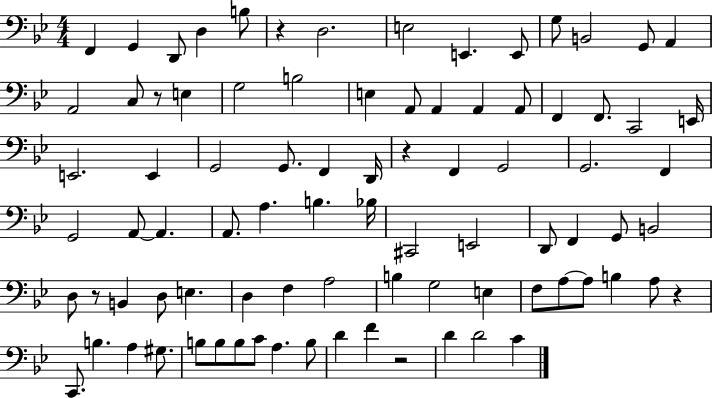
{
  \clef bass
  \numericTimeSignature
  \time 4/4
  \key bes \major
  f,4 g,4 d,8 d4 b8 | r4 d2. | e2 e,4. e,8 | g8 b,2 g,8 a,4 | \break a,2 c8 r8 e4 | g2 b2 | e4 a,8 a,4 a,4 a,8 | f,4 f,8. c,2 e,16 | \break e,2. e,4 | g,2 g,8. f,4 d,16 | r4 f,4 g,2 | g,2. f,4 | \break g,2 a,8~ a,4. | a,8. a4. b4. bes16 | cis,2 e,2 | d,8 f,4 g,8 b,2 | \break d8 r8 b,4 d8 e4. | d4 f4 a2 | b4 g2 e4 | f8 a8~ a8 b4 a8 r4 | \break c,8. b4. a4 gis8. | b8 b8 b8 c'8 a4. b8 | d'4 f'4 r2 | d'4 d'2 c'4 | \break \bar "|."
}